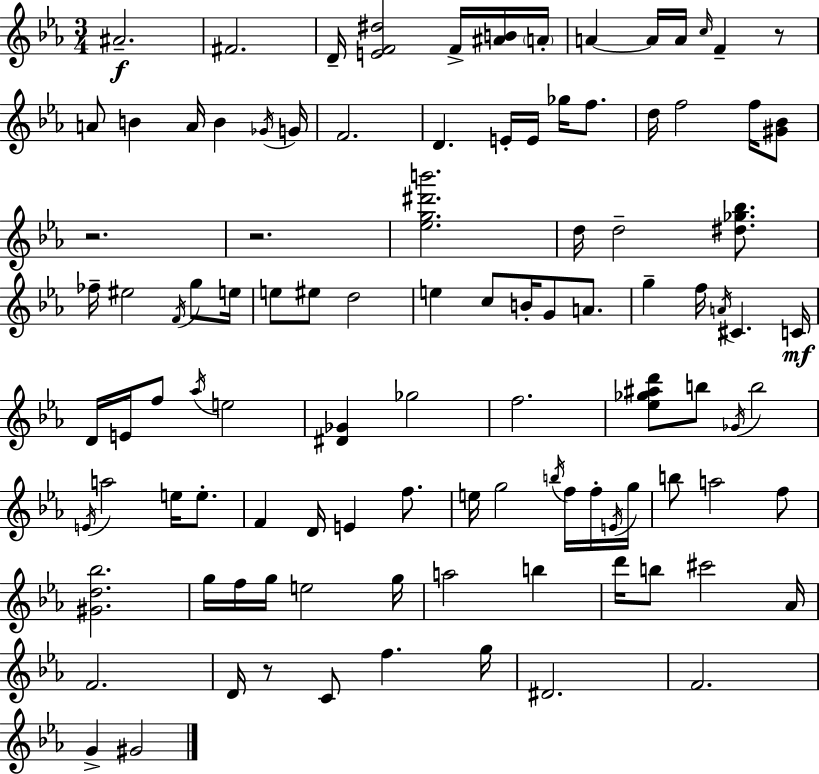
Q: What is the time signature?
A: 3/4